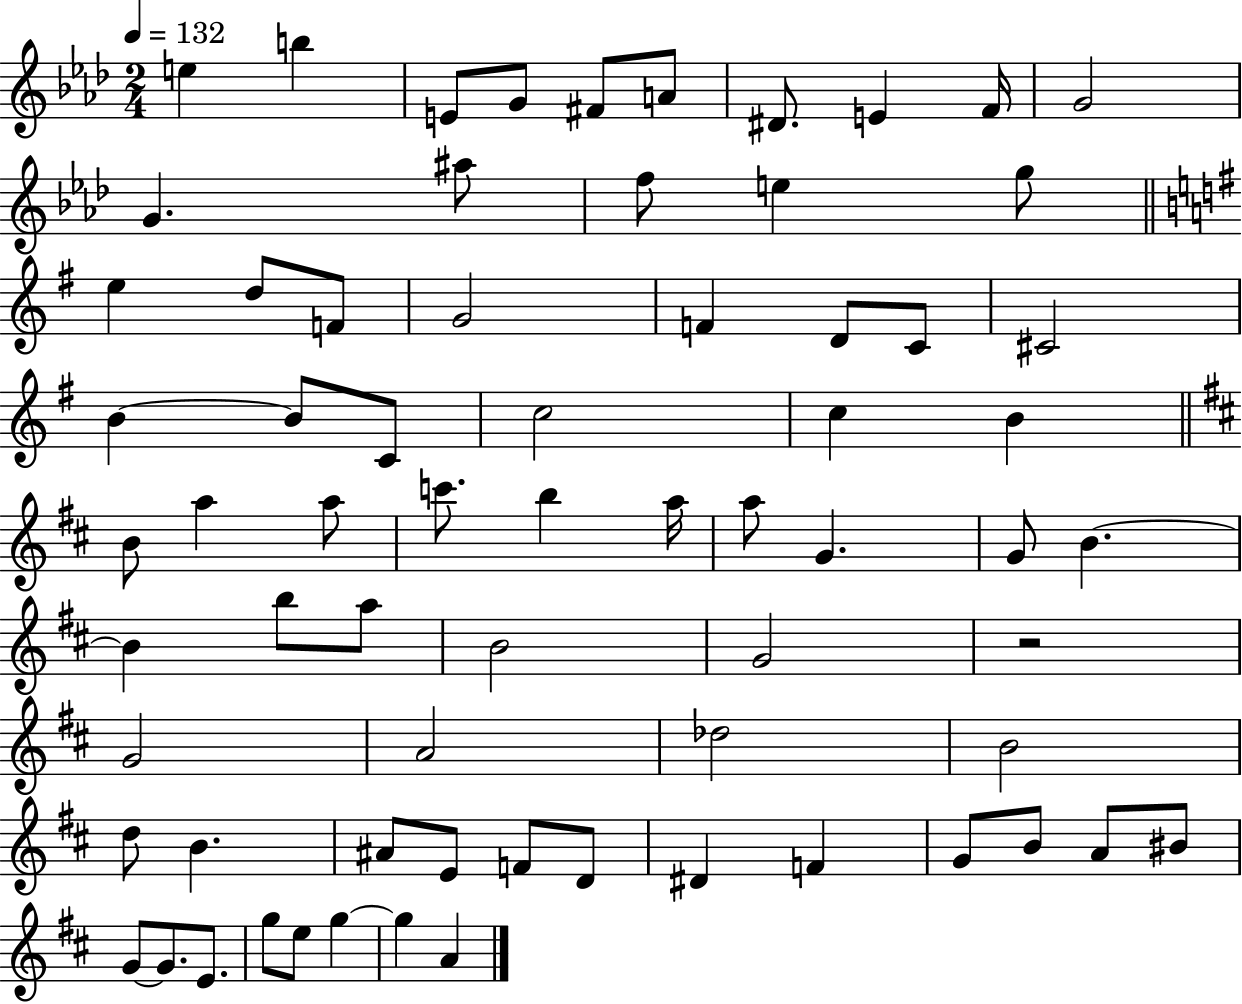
{
  \clef treble
  \numericTimeSignature
  \time 2/4
  \key aes \major
  \tempo 4 = 132
  e''4 b''4 | e'8 g'8 fis'8 a'8 | dis'8. e'4 f'16 | g'2 | \break g'4. ais''8 | f''8 e''4 g''8 | \bar "||" \break \key g \major e''4 d''8 f'8 | g'2 | f'4 d'8 c'8 | cis'2 | \break b'4~ b'8 c'8 | c''2 | c''4 b'4 | \bar "||" \break \key d \major b'8 a''4 a''8 | c'''8. b''4 a''16 | a''8 g'4. | g'8 b'4.~ | \break b'4 b''8 a''8 | b'2 | g'2 | r2 | \break g'2 | a'2 | des''2 | b'2 | \break d''8 b'4. | ais'8 e'8 f'8 d'8 | dis'4 f'4 | g'8 b'8 a'8 bis'8 | \break g'8~ g'8. e'8. | g''8 e''8 g''4~ | g''4 a'4 | \bar "|."
}